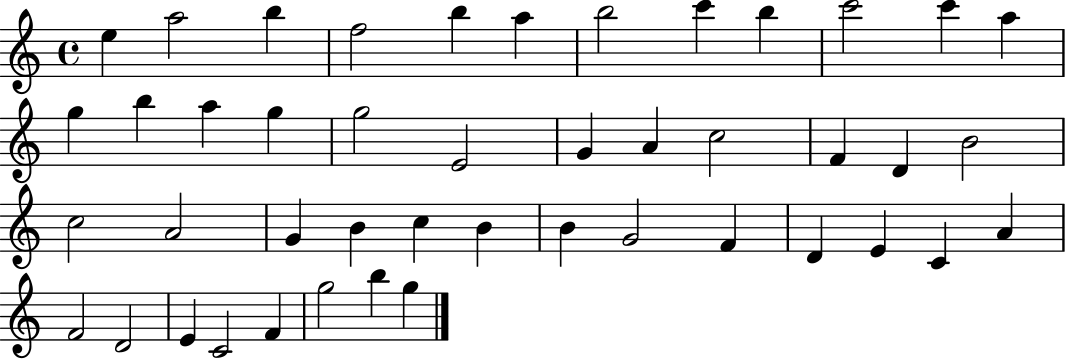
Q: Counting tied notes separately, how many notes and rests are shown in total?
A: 45